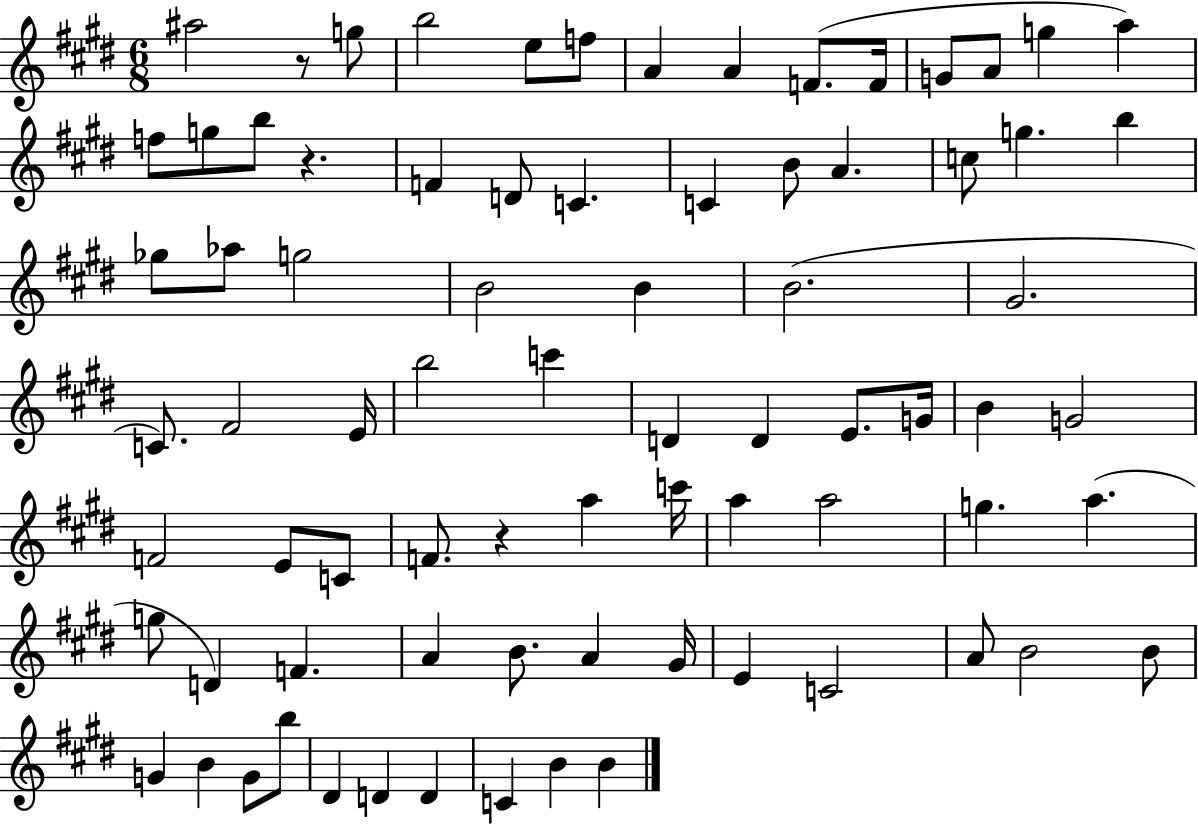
{
  \clef treble
  \numericTimeSignature
  \time 6/8
  \key e \major
  ais''2 r8 g''8 | b''2 e''8 f''8 | a'4 a'4 f'8.( f'16 | g'8 a'8 g''4 a''4) | \break f''8 g''8 b''8 r4. | f'4 d'8 c'4. | c'4 b'8 a'4. | c''8 g''4. b''4 | \break ges''8 aes''8 g''2 | b'2 b'4 | b'2.( | gis'2. | \break c'8.) fis'2 e'16 | b''2 c'''4 | d'4 d'4 e'8. g'16 | b'4 g'2 | \break f'2 e'8 c'8 | f'8. r4 a''4 c'''16 | a''4 a''2 | g''4. a''4.( | \break g''8 d'4) f'4. | a'4 b'8. a'4 gis'16 | e'4 c'2 | a'8 b'2 b'8 | \break g'4 b'4 g'8 b''8 | dis'4 d'4 d'4 | c'4 b'4 b'4 | \bar "|."
}